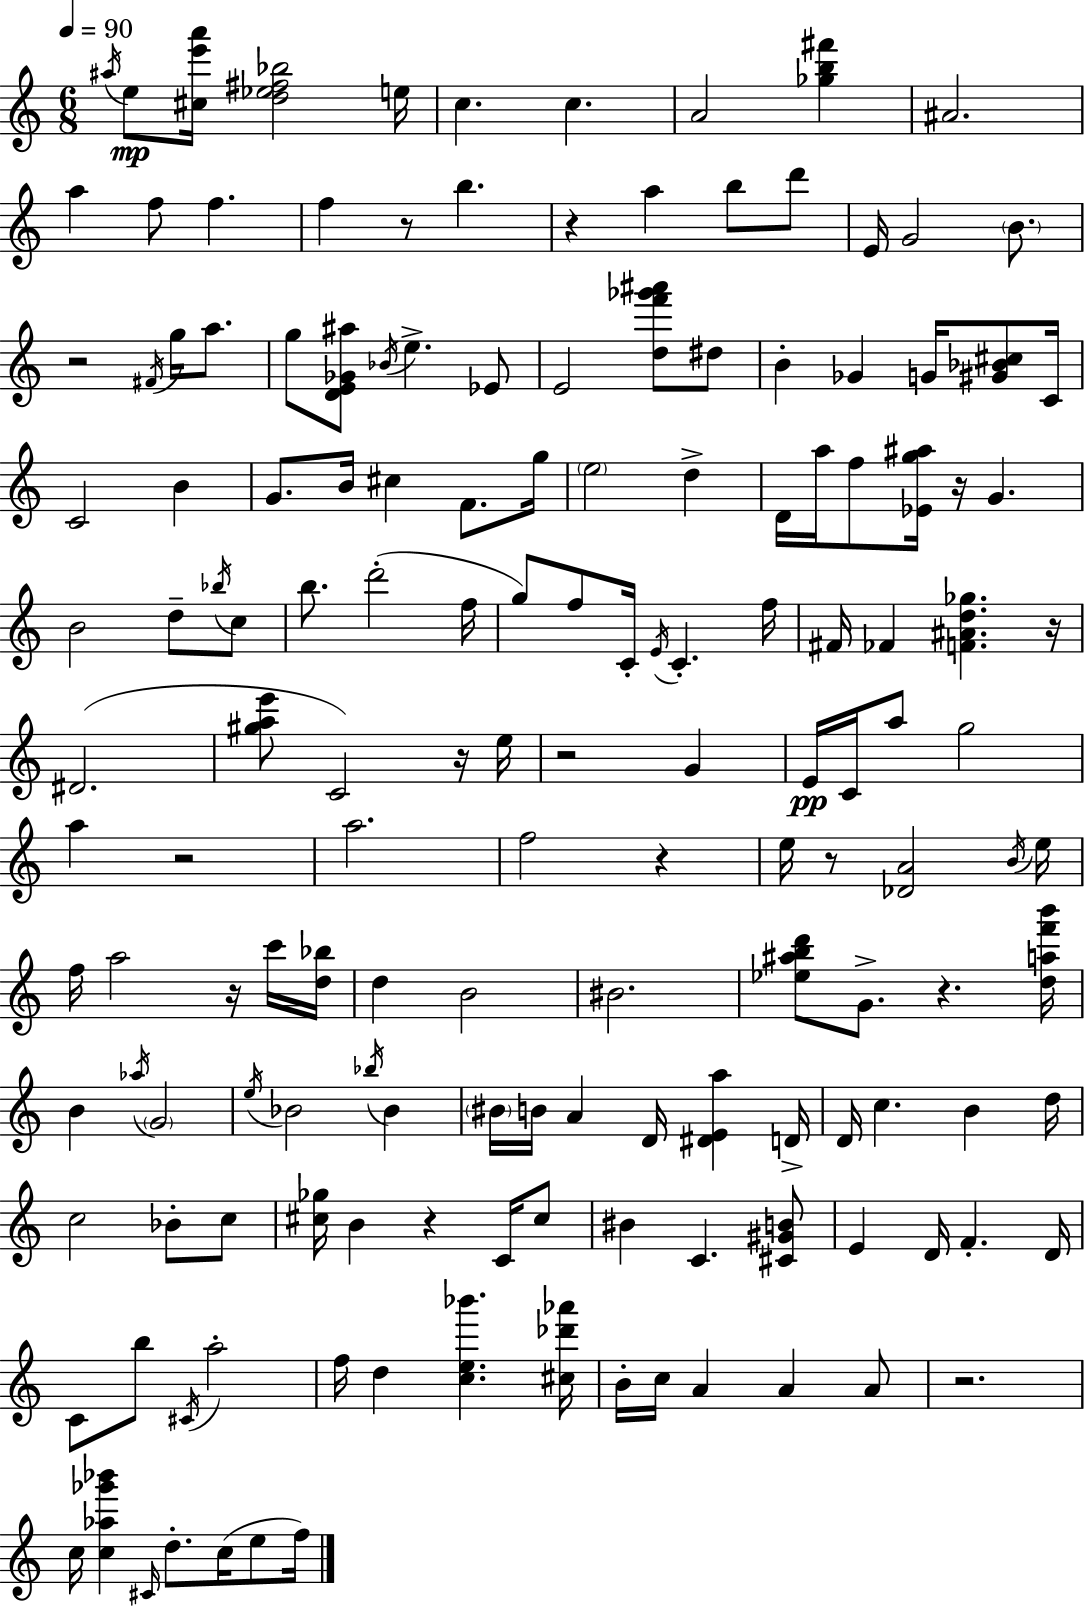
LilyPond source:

{
  \clef treble
  \numericTimeSignature
  \time 6/8
  \key c \major
  \tempo 4 = 90
  \acciaccatura { ais''16 }\mp e''8 <cis'' e''' a'''>16 <d'' ees'' fis'' bes''>2 e''16 | c''4. c''4. | a'2 <ges'' b'' fis'''>4 | ais'2. | \break a''4 f''8 f''4. | f''4 r8 b''4. | r4 a''4 b''8 d'''8 | e'16 g'2 \parenthesize b'8. | \break r2 \acciaccatura { fis'16 } g''16 a''8. | g''8 <d' e' ges' ais''>8 \acciaccatura { bes'16 } e''4.-> ees'8 | e'2 <d'' f''' ges''' ais'''>8 dis''8 | b'4-. ges'4 g'16 <gis' bes' cis''>8 c'16 | \break c'2 b'4 | g'8. b'16 cis''4 f'8. g''16 | \parenthesize e''2 d''4-> | d'16 a''16 f''8 <ees' g'' ais''>16 r16 g'4. | \break b'2 d''8-- \acciaccatura { bes''16 } c''8 | b''8. d'''2-.( f''16 | g''8) f''8 c'16-. \acciaccatura { e'16 } c'4.-. f''16 | fis'16 fes'4 <f' ais' d'' ges''>4. r16 | \break dis'2.( | <gis'' a'' e'''>8 c'2) r16 e''16 | r2 g'4 | e'16\pp c'16 a''8 g''2 | \break a''4 r2 | a''2. | f''2 r4 | e''16 r8 <des' a'>2 \acciaccatura { b'16 } e''16 | \break f''16 a''2 r16 c'''16 <d'' bes''>16 | d''4 b'2 | bis'2. | <ees'' ais'' b'' d'''>8 g'8.-> r4. <d'' a'' f''' b'''>16 | \break b'4 \acciaccatura { aes''16 } \parenthesize g'2 | \acciaccatura { e''16 } bes'2 \acciaccatura { bes''16 } bes'4 | \parenthesize bis'16 b'16 a'4 d'16 <dis' e' a''>4 d'16-> | d'16 c''4. b'4 d''16 | \break c''2 bes'8-. c''8 | <cis'' ges''>16 b'4 r4 c'16 cis''8 | bis'4 c'4. <cis' gis' b'>8 | e'4 d'16 f'4.-. d'16 | \break c'8 b''8 \acciaccatura { cis'16 } a''2-. | f''16 d''4 <c'' e'' bes'''>4. <cis'' des''' aes'''>16 | b'16-. c''16 a'4 a'4 a'8 | r2. | \break c''16 <c'' aes'' ges''' bes'''>4 \grace { cis'16 } d''8.-. c''16( e''8 f''16) | \bar "|."
}